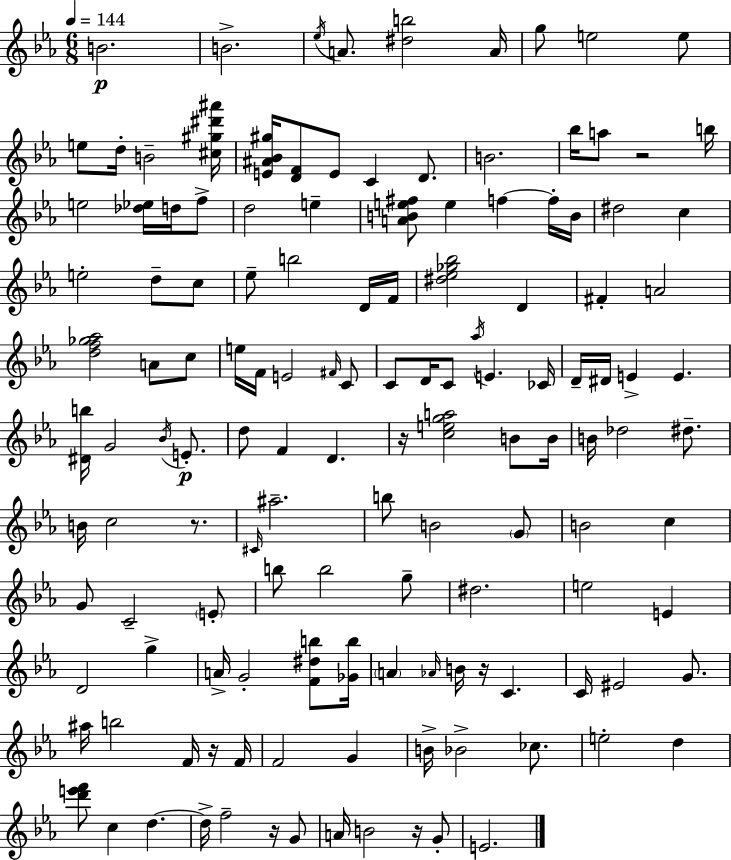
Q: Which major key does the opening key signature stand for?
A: Eb major